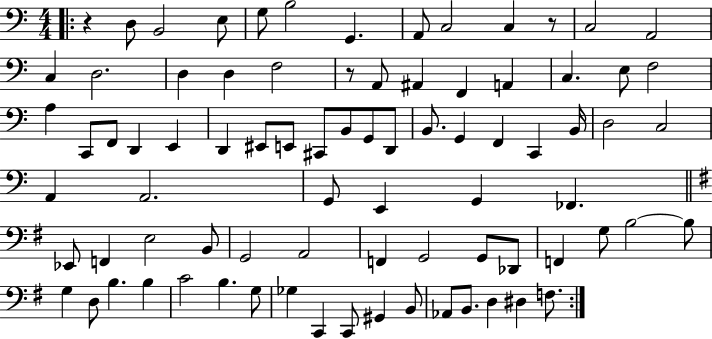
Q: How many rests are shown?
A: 3